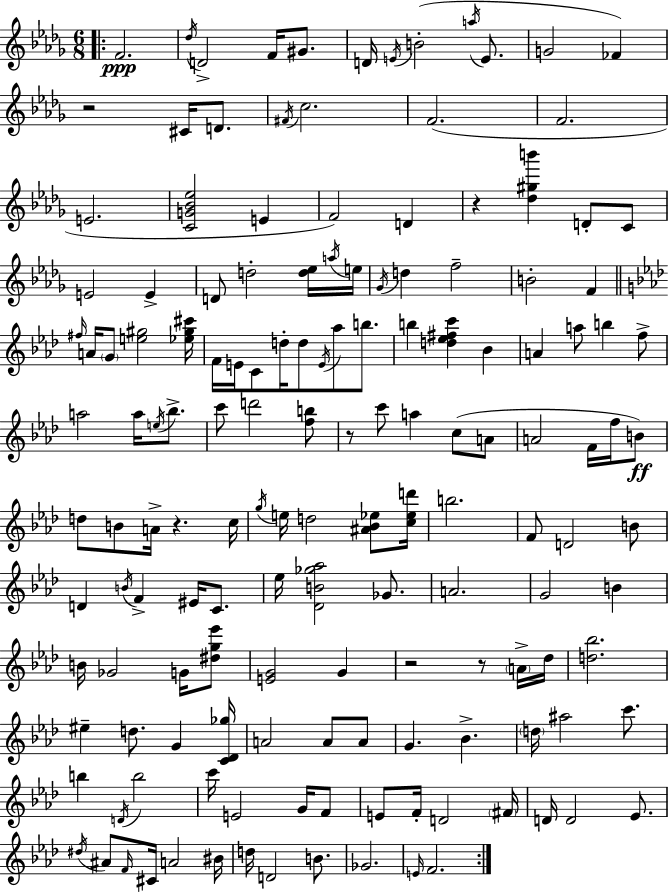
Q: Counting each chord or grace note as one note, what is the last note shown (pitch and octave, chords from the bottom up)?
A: F4